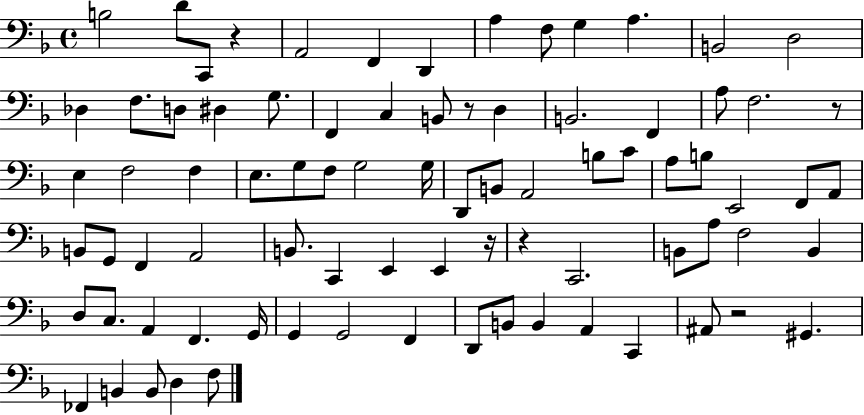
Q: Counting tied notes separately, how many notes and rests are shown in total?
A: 82